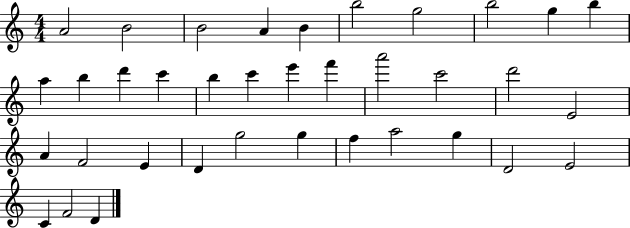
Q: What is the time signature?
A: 4/4